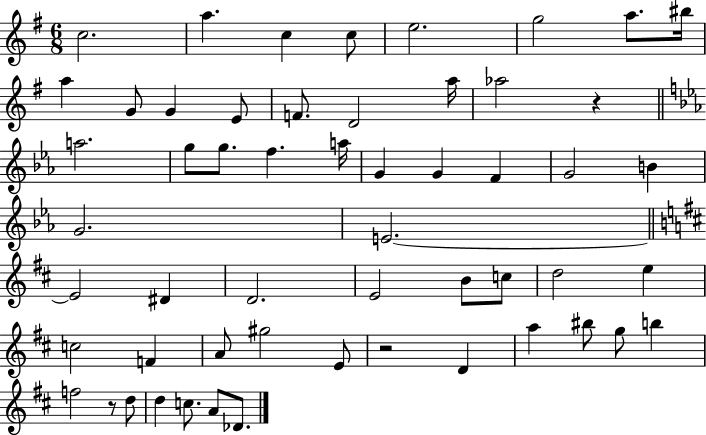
X:1
T:
M:6/8
L:1/8
K:G
c6 | a3 c2 c | e6 | g4 a3/2 ^b/2 |
a2 G G2 E | =F3/2 D4 a/2 | _a4 z2 ||
K:Eb
=a6 | g g3/2 f3 =a/2 | G2 G2 F2 | G4 =B2 |
G6 | =E6- ||
K:D
E4 ^D2 | D6 | E4 B =c | d4 e2 |
=c4 =F2 | A ^g4 E | z4 D2 | a2 ^b g =b2 |
=f4 z d | d2 =c3/2 A _D3/2 |]